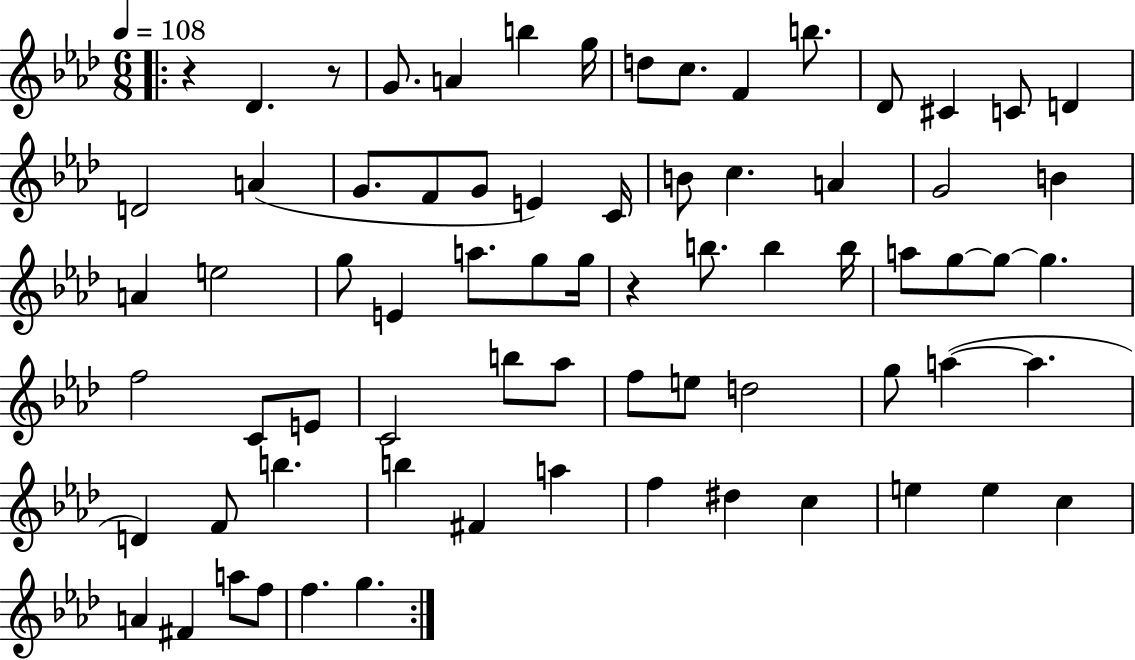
{
  \clef treble
  \numericTimeSignature
  \time 6/8
  \key aes \major
  \tempo 4 = 108
  \repeat volta 2 { \bar ".|:" r4 des'4. r8 | g'8. a'4 b''4 g''16 | d''8 c''8. f'4 b''8. | des'8 cis'4 c'8 d'4 | \break d'2 a'4( | g'8. f'8 g'8 e'4) c'16 | b'8 c''4. a'4 | g'2 b'4 | \break a'4 e''2 | g''8 e'4 a''8. g''8 g''16 | r4 b''8. b''4 b''16 | a''8 g''8~ g''8~ g''4. | \break f''2 c'8 e'8 | c'2 b''8 aes''8 | f''8 e''8 d''2 | g''8 a''4~( a''4. | \break d'4) f'8 b''4. | b''4 fis'4 a''4 | f''4 dis''4 c''4 | e''4 e''4 c''4 | \break a'4 fis'4 a''8 f''8 | f''4. g''4. | }
}